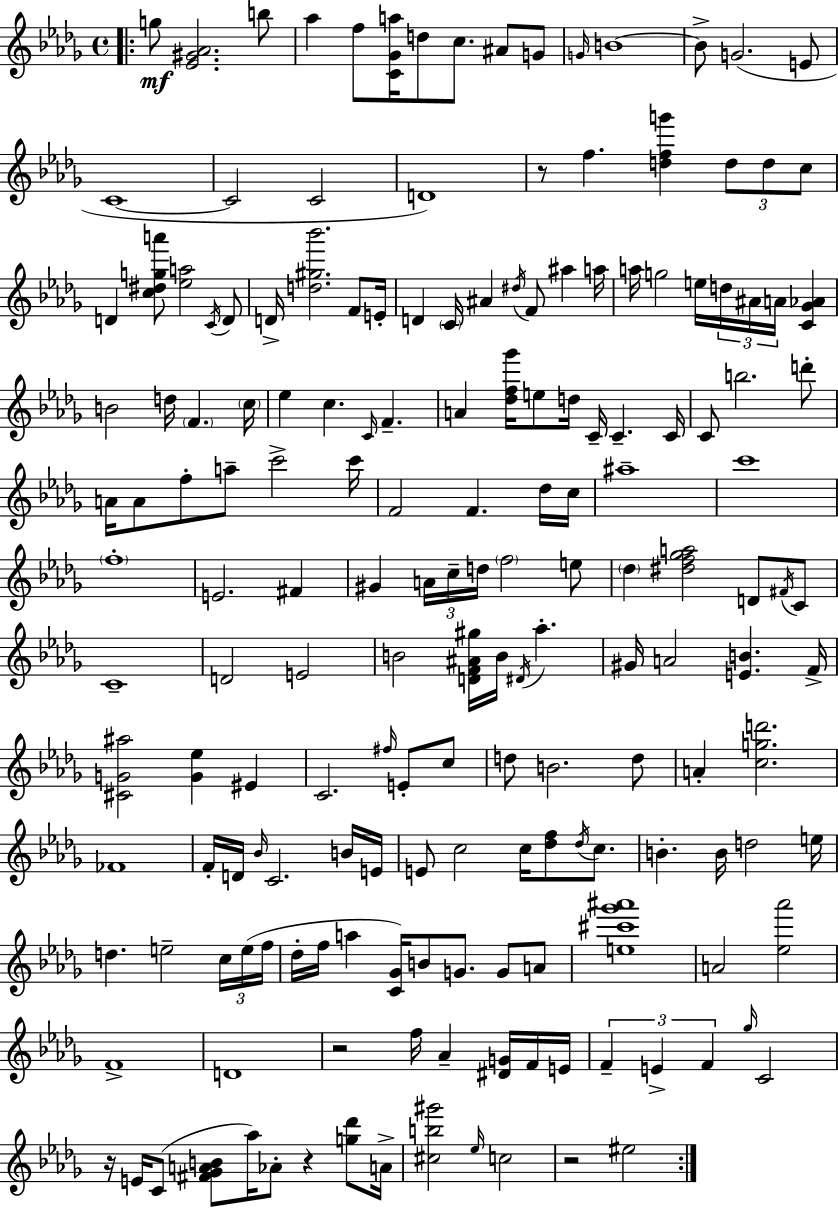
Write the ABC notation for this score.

X:1
T:
M:C
L:1/8
K:Bbm
|: !mf!=g [E^GA]6 =b | a2 f [CG=a]/2 =d c3/2 ^A =G | {=G/2} =B8- | !accent!=B (=G6 =E |
C8- | C4 C4 | =D8) | z f3 [=df=g']2 (3=d =d c |
=D2 [c^d=g=a'] [e=a]4 {/C/2} =D | !accent!=D/2 [=d^gb']6 F .=E/2 | =D2 C/2 ^A2 {/^d/2} F ^a2 =a/2 | =a/2 =g4 =e/2 (3=d/2 ^A/2 =A/2 [C_G_A]2 |
=B4 =d/2 F3 c/2 | e2 c3 {C/2} !tenuto!F3 | =A2 [dfg']/2 =e =d/2 !tenuto!C/2 !tenuto!C3 C/2 | C =b6 .=d' |
=A/2 =A .f !tenuto!=a !accent!c'4 c'/2 | F4 F3 d/2 c/2 | !tenuto!^a8 | c'8 |
.f8 | =E6 ^F2 | ^G2 (3=A/2 !tenuto!c/2 =d/2 f4 =e | d2 [^dfg=a]4 =D {/^F/2} C |
!tenuto!C8 | =D4 =E4 | =B4 [=DF^A^g]/2 =B/2 {/^D/2} ._a3 | ^G/2 =A4 [=E=B]3 !accent!F/2 |
[^C=G^a]4 [=Ge]2 ^E2 | C6 {^f/2} .=E c | =d =B6 =d | .=A2 [c=g=d']6 |
_F8 | .F/2 =D/2 {B/2} C6 =B/2 =E/2 | =E c4 c/2 [df] {/d/2} c3/2 | .=B3 =B/2 =d4 =e/2 |
=d3 !tenuto!=e4 (3c/2 (=e/2 f/2 | .d/2 f/2 =a2 [CG]/2) =B =G3/2 =G =A | [=e^c'g'^a']8 | =A4 [e_a']4 |
!accent!F8 | =D8 | z4 f/2 !tenuto!A2 [^D=G]/2 F/2 =E/2 | (3!tenuto!F2 !accent!=E2 F2 {g/2} C4 |
z/2 =E/2 (C [^FG=A=B] _a/2) ._A z2 [=gd'] !accent!=A/2 | [^c=b^g']4 {e/2} =c4 | z4 ^e4 :|